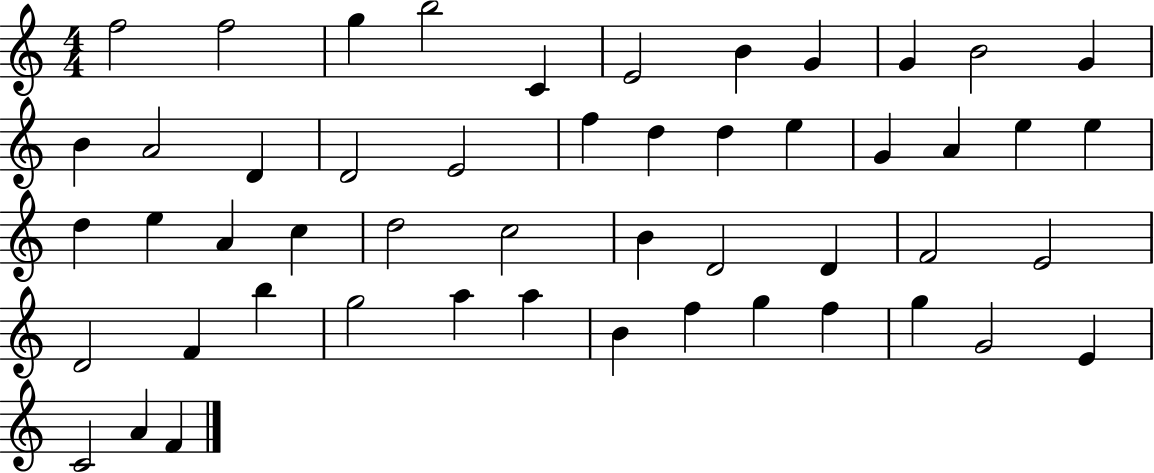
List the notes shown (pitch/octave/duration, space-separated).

F5/h F5/h G5/q B5/h C4/q E4/h B4/q G4/q G4/q B4/h G4/q B4/q A4/h D4/q D4/h E4/h F5/q D5/q D5/q E5/q G4/q A4/q E5/q E5/q D5/q E5/q A4/q C5/q D5/h C5/h B4/q D4/h D4/q F4/h E4/h D4/h F4/q B5/q G5/h A5/q A5/q B4/q F5/q G5/q F5/q G5/q G4/h E4/q C4/h A4/q F4/q